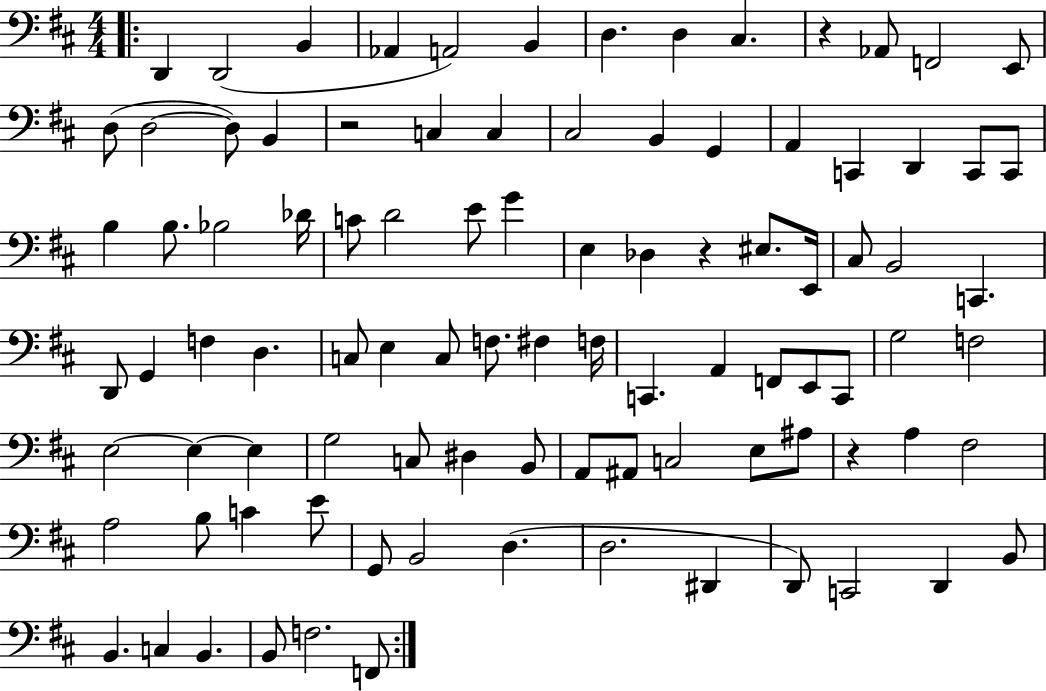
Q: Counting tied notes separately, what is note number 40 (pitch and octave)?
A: B2